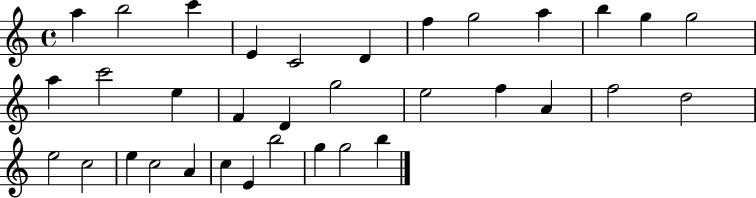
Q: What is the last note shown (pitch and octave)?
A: B5